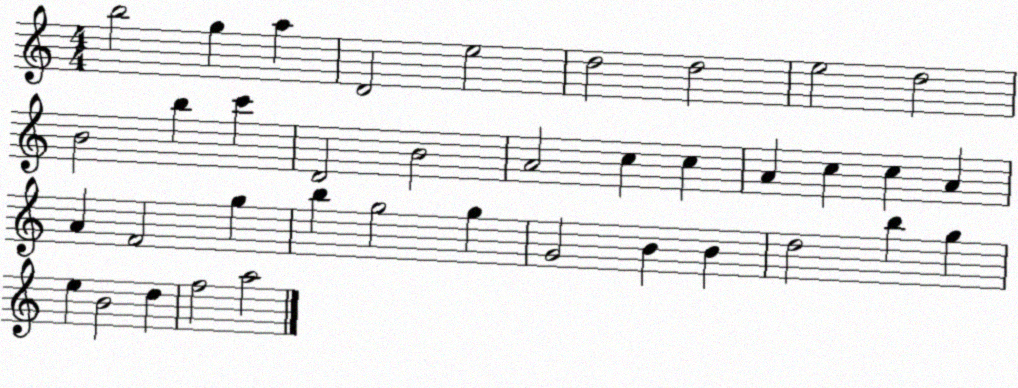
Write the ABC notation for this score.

X:1
T:
M:4/4
L:1/8
K:C
b4 g2 a2 | D4 e4 | d4 d4 | e4 d4 |
B4 b2 c'2 | D4 B4 | A4 c2 c2 | A2 c2 c2 A2 |
A2 F4 g2 | b2 g4 g2 | G4 B2 B2 | d4 b2 g2 |
e2 B4 d2 | f4 a4 |]